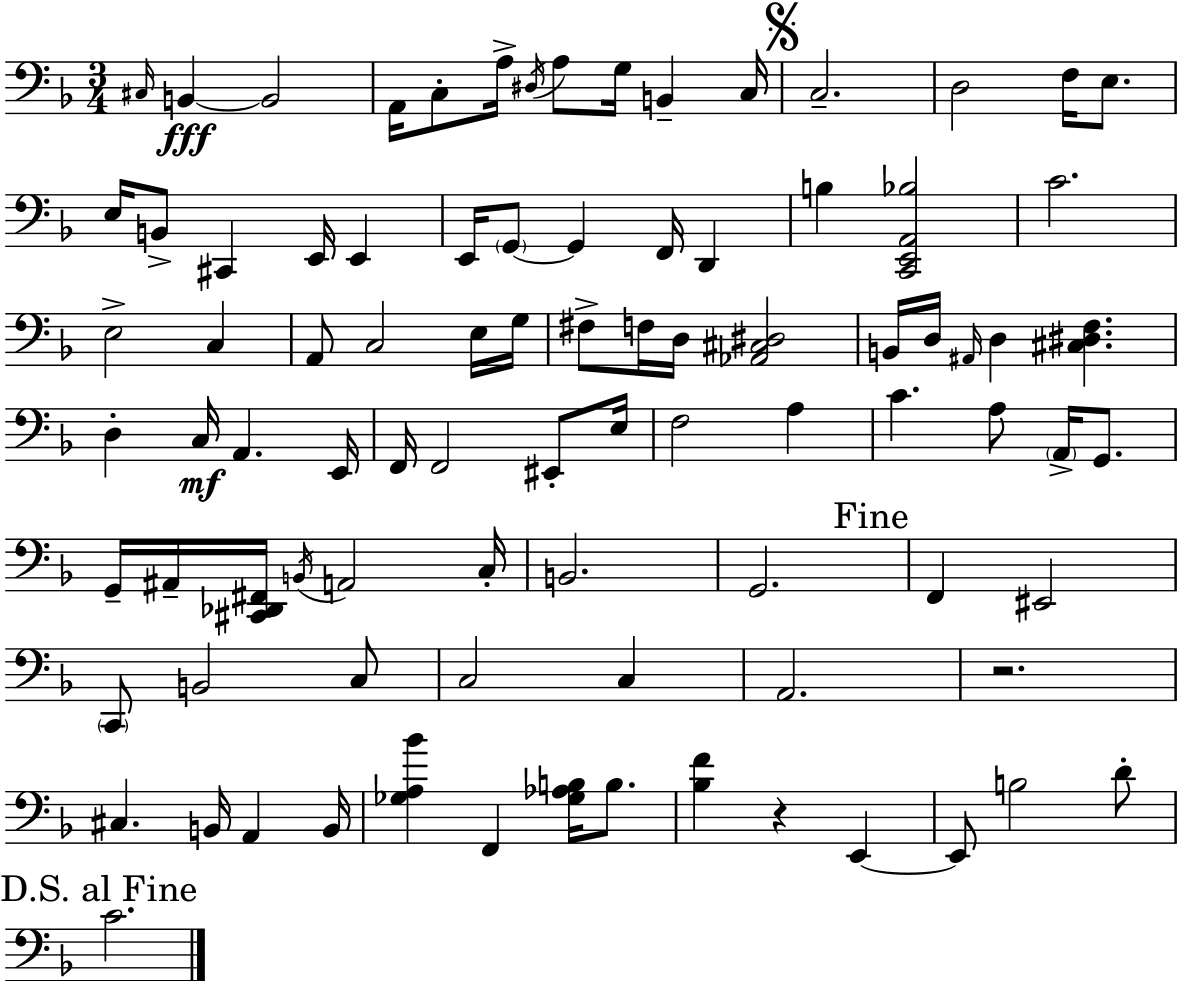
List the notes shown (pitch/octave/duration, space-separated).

{C#3/s} B2/q B2/h A2/s C3/e A3/s {D#3/s} A3/e G3/s B2/q C3/s C3/h. D3/h F3/s E3/e. E3/s B2/e C#2/q E2/s E2/q E2/s G2/e G2/q F2/s D2/q B3/q [C2,E2,A2,Bb3]/h C4/h. E3/h C3/q A2/e C3/h E3/s G3/s F#3/e F3/s D3/s [Ab2,C#3,D#3]/h B2/s D3/s {A#2/s} D3/q [C#3,D#3,F3]/q. D3/q C3/s A2/q. E2/s F2/s F2/h E#2/e E3/s F3/h A3/q C4/q. A3/e A2/s G2/e. G2/s A#2/s [C#2,Db2,F#2]/s {B2/s} A2/h C3/s B2/h. G2/h. F2/q E#2/h C2/e B2/h C3/e C3/h C3/q A2/h. R/h. C#3/q. B2/s A2/q B2/s [Gb3,A3,Bb4]/q F2/q [Gb3,Ab3,B3]/s B3/e. [Bb3,F4]/q R/q E2/q E2/e B3/h D4/e C4/h.